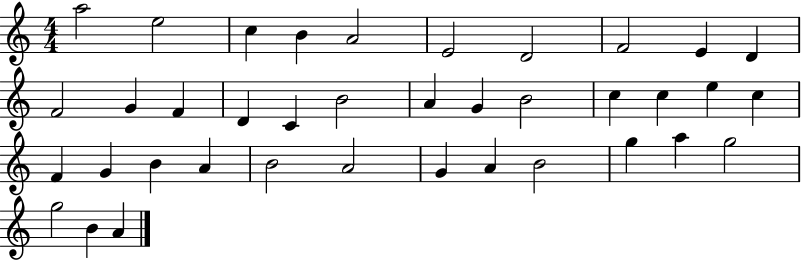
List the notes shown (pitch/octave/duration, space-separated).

A5/h E5/h C5/q B4/q A4/h E4/h D4/h F4/h E4/q D4/q F4/h G4/q F4/q D4/q C4/q B4/h A4/q G4/q B4/h C5/q C5/q E5/q C5/q F4/q G4/q B4/q A4/q B4/h A4/h G4/q A4/q B4/h G5/q A5/q G5/h G5/h B4/q A4/q